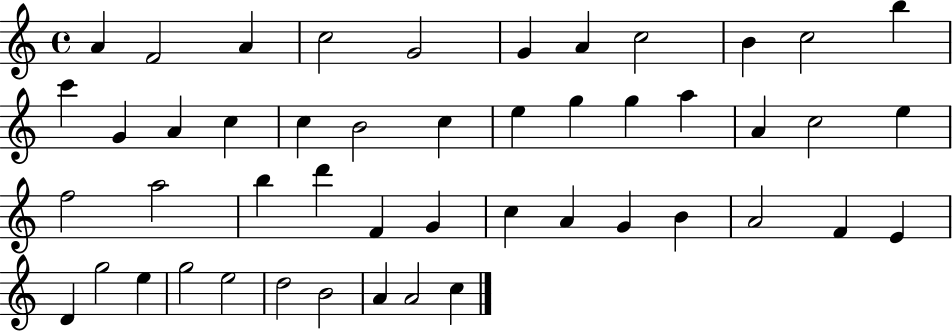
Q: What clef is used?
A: treble